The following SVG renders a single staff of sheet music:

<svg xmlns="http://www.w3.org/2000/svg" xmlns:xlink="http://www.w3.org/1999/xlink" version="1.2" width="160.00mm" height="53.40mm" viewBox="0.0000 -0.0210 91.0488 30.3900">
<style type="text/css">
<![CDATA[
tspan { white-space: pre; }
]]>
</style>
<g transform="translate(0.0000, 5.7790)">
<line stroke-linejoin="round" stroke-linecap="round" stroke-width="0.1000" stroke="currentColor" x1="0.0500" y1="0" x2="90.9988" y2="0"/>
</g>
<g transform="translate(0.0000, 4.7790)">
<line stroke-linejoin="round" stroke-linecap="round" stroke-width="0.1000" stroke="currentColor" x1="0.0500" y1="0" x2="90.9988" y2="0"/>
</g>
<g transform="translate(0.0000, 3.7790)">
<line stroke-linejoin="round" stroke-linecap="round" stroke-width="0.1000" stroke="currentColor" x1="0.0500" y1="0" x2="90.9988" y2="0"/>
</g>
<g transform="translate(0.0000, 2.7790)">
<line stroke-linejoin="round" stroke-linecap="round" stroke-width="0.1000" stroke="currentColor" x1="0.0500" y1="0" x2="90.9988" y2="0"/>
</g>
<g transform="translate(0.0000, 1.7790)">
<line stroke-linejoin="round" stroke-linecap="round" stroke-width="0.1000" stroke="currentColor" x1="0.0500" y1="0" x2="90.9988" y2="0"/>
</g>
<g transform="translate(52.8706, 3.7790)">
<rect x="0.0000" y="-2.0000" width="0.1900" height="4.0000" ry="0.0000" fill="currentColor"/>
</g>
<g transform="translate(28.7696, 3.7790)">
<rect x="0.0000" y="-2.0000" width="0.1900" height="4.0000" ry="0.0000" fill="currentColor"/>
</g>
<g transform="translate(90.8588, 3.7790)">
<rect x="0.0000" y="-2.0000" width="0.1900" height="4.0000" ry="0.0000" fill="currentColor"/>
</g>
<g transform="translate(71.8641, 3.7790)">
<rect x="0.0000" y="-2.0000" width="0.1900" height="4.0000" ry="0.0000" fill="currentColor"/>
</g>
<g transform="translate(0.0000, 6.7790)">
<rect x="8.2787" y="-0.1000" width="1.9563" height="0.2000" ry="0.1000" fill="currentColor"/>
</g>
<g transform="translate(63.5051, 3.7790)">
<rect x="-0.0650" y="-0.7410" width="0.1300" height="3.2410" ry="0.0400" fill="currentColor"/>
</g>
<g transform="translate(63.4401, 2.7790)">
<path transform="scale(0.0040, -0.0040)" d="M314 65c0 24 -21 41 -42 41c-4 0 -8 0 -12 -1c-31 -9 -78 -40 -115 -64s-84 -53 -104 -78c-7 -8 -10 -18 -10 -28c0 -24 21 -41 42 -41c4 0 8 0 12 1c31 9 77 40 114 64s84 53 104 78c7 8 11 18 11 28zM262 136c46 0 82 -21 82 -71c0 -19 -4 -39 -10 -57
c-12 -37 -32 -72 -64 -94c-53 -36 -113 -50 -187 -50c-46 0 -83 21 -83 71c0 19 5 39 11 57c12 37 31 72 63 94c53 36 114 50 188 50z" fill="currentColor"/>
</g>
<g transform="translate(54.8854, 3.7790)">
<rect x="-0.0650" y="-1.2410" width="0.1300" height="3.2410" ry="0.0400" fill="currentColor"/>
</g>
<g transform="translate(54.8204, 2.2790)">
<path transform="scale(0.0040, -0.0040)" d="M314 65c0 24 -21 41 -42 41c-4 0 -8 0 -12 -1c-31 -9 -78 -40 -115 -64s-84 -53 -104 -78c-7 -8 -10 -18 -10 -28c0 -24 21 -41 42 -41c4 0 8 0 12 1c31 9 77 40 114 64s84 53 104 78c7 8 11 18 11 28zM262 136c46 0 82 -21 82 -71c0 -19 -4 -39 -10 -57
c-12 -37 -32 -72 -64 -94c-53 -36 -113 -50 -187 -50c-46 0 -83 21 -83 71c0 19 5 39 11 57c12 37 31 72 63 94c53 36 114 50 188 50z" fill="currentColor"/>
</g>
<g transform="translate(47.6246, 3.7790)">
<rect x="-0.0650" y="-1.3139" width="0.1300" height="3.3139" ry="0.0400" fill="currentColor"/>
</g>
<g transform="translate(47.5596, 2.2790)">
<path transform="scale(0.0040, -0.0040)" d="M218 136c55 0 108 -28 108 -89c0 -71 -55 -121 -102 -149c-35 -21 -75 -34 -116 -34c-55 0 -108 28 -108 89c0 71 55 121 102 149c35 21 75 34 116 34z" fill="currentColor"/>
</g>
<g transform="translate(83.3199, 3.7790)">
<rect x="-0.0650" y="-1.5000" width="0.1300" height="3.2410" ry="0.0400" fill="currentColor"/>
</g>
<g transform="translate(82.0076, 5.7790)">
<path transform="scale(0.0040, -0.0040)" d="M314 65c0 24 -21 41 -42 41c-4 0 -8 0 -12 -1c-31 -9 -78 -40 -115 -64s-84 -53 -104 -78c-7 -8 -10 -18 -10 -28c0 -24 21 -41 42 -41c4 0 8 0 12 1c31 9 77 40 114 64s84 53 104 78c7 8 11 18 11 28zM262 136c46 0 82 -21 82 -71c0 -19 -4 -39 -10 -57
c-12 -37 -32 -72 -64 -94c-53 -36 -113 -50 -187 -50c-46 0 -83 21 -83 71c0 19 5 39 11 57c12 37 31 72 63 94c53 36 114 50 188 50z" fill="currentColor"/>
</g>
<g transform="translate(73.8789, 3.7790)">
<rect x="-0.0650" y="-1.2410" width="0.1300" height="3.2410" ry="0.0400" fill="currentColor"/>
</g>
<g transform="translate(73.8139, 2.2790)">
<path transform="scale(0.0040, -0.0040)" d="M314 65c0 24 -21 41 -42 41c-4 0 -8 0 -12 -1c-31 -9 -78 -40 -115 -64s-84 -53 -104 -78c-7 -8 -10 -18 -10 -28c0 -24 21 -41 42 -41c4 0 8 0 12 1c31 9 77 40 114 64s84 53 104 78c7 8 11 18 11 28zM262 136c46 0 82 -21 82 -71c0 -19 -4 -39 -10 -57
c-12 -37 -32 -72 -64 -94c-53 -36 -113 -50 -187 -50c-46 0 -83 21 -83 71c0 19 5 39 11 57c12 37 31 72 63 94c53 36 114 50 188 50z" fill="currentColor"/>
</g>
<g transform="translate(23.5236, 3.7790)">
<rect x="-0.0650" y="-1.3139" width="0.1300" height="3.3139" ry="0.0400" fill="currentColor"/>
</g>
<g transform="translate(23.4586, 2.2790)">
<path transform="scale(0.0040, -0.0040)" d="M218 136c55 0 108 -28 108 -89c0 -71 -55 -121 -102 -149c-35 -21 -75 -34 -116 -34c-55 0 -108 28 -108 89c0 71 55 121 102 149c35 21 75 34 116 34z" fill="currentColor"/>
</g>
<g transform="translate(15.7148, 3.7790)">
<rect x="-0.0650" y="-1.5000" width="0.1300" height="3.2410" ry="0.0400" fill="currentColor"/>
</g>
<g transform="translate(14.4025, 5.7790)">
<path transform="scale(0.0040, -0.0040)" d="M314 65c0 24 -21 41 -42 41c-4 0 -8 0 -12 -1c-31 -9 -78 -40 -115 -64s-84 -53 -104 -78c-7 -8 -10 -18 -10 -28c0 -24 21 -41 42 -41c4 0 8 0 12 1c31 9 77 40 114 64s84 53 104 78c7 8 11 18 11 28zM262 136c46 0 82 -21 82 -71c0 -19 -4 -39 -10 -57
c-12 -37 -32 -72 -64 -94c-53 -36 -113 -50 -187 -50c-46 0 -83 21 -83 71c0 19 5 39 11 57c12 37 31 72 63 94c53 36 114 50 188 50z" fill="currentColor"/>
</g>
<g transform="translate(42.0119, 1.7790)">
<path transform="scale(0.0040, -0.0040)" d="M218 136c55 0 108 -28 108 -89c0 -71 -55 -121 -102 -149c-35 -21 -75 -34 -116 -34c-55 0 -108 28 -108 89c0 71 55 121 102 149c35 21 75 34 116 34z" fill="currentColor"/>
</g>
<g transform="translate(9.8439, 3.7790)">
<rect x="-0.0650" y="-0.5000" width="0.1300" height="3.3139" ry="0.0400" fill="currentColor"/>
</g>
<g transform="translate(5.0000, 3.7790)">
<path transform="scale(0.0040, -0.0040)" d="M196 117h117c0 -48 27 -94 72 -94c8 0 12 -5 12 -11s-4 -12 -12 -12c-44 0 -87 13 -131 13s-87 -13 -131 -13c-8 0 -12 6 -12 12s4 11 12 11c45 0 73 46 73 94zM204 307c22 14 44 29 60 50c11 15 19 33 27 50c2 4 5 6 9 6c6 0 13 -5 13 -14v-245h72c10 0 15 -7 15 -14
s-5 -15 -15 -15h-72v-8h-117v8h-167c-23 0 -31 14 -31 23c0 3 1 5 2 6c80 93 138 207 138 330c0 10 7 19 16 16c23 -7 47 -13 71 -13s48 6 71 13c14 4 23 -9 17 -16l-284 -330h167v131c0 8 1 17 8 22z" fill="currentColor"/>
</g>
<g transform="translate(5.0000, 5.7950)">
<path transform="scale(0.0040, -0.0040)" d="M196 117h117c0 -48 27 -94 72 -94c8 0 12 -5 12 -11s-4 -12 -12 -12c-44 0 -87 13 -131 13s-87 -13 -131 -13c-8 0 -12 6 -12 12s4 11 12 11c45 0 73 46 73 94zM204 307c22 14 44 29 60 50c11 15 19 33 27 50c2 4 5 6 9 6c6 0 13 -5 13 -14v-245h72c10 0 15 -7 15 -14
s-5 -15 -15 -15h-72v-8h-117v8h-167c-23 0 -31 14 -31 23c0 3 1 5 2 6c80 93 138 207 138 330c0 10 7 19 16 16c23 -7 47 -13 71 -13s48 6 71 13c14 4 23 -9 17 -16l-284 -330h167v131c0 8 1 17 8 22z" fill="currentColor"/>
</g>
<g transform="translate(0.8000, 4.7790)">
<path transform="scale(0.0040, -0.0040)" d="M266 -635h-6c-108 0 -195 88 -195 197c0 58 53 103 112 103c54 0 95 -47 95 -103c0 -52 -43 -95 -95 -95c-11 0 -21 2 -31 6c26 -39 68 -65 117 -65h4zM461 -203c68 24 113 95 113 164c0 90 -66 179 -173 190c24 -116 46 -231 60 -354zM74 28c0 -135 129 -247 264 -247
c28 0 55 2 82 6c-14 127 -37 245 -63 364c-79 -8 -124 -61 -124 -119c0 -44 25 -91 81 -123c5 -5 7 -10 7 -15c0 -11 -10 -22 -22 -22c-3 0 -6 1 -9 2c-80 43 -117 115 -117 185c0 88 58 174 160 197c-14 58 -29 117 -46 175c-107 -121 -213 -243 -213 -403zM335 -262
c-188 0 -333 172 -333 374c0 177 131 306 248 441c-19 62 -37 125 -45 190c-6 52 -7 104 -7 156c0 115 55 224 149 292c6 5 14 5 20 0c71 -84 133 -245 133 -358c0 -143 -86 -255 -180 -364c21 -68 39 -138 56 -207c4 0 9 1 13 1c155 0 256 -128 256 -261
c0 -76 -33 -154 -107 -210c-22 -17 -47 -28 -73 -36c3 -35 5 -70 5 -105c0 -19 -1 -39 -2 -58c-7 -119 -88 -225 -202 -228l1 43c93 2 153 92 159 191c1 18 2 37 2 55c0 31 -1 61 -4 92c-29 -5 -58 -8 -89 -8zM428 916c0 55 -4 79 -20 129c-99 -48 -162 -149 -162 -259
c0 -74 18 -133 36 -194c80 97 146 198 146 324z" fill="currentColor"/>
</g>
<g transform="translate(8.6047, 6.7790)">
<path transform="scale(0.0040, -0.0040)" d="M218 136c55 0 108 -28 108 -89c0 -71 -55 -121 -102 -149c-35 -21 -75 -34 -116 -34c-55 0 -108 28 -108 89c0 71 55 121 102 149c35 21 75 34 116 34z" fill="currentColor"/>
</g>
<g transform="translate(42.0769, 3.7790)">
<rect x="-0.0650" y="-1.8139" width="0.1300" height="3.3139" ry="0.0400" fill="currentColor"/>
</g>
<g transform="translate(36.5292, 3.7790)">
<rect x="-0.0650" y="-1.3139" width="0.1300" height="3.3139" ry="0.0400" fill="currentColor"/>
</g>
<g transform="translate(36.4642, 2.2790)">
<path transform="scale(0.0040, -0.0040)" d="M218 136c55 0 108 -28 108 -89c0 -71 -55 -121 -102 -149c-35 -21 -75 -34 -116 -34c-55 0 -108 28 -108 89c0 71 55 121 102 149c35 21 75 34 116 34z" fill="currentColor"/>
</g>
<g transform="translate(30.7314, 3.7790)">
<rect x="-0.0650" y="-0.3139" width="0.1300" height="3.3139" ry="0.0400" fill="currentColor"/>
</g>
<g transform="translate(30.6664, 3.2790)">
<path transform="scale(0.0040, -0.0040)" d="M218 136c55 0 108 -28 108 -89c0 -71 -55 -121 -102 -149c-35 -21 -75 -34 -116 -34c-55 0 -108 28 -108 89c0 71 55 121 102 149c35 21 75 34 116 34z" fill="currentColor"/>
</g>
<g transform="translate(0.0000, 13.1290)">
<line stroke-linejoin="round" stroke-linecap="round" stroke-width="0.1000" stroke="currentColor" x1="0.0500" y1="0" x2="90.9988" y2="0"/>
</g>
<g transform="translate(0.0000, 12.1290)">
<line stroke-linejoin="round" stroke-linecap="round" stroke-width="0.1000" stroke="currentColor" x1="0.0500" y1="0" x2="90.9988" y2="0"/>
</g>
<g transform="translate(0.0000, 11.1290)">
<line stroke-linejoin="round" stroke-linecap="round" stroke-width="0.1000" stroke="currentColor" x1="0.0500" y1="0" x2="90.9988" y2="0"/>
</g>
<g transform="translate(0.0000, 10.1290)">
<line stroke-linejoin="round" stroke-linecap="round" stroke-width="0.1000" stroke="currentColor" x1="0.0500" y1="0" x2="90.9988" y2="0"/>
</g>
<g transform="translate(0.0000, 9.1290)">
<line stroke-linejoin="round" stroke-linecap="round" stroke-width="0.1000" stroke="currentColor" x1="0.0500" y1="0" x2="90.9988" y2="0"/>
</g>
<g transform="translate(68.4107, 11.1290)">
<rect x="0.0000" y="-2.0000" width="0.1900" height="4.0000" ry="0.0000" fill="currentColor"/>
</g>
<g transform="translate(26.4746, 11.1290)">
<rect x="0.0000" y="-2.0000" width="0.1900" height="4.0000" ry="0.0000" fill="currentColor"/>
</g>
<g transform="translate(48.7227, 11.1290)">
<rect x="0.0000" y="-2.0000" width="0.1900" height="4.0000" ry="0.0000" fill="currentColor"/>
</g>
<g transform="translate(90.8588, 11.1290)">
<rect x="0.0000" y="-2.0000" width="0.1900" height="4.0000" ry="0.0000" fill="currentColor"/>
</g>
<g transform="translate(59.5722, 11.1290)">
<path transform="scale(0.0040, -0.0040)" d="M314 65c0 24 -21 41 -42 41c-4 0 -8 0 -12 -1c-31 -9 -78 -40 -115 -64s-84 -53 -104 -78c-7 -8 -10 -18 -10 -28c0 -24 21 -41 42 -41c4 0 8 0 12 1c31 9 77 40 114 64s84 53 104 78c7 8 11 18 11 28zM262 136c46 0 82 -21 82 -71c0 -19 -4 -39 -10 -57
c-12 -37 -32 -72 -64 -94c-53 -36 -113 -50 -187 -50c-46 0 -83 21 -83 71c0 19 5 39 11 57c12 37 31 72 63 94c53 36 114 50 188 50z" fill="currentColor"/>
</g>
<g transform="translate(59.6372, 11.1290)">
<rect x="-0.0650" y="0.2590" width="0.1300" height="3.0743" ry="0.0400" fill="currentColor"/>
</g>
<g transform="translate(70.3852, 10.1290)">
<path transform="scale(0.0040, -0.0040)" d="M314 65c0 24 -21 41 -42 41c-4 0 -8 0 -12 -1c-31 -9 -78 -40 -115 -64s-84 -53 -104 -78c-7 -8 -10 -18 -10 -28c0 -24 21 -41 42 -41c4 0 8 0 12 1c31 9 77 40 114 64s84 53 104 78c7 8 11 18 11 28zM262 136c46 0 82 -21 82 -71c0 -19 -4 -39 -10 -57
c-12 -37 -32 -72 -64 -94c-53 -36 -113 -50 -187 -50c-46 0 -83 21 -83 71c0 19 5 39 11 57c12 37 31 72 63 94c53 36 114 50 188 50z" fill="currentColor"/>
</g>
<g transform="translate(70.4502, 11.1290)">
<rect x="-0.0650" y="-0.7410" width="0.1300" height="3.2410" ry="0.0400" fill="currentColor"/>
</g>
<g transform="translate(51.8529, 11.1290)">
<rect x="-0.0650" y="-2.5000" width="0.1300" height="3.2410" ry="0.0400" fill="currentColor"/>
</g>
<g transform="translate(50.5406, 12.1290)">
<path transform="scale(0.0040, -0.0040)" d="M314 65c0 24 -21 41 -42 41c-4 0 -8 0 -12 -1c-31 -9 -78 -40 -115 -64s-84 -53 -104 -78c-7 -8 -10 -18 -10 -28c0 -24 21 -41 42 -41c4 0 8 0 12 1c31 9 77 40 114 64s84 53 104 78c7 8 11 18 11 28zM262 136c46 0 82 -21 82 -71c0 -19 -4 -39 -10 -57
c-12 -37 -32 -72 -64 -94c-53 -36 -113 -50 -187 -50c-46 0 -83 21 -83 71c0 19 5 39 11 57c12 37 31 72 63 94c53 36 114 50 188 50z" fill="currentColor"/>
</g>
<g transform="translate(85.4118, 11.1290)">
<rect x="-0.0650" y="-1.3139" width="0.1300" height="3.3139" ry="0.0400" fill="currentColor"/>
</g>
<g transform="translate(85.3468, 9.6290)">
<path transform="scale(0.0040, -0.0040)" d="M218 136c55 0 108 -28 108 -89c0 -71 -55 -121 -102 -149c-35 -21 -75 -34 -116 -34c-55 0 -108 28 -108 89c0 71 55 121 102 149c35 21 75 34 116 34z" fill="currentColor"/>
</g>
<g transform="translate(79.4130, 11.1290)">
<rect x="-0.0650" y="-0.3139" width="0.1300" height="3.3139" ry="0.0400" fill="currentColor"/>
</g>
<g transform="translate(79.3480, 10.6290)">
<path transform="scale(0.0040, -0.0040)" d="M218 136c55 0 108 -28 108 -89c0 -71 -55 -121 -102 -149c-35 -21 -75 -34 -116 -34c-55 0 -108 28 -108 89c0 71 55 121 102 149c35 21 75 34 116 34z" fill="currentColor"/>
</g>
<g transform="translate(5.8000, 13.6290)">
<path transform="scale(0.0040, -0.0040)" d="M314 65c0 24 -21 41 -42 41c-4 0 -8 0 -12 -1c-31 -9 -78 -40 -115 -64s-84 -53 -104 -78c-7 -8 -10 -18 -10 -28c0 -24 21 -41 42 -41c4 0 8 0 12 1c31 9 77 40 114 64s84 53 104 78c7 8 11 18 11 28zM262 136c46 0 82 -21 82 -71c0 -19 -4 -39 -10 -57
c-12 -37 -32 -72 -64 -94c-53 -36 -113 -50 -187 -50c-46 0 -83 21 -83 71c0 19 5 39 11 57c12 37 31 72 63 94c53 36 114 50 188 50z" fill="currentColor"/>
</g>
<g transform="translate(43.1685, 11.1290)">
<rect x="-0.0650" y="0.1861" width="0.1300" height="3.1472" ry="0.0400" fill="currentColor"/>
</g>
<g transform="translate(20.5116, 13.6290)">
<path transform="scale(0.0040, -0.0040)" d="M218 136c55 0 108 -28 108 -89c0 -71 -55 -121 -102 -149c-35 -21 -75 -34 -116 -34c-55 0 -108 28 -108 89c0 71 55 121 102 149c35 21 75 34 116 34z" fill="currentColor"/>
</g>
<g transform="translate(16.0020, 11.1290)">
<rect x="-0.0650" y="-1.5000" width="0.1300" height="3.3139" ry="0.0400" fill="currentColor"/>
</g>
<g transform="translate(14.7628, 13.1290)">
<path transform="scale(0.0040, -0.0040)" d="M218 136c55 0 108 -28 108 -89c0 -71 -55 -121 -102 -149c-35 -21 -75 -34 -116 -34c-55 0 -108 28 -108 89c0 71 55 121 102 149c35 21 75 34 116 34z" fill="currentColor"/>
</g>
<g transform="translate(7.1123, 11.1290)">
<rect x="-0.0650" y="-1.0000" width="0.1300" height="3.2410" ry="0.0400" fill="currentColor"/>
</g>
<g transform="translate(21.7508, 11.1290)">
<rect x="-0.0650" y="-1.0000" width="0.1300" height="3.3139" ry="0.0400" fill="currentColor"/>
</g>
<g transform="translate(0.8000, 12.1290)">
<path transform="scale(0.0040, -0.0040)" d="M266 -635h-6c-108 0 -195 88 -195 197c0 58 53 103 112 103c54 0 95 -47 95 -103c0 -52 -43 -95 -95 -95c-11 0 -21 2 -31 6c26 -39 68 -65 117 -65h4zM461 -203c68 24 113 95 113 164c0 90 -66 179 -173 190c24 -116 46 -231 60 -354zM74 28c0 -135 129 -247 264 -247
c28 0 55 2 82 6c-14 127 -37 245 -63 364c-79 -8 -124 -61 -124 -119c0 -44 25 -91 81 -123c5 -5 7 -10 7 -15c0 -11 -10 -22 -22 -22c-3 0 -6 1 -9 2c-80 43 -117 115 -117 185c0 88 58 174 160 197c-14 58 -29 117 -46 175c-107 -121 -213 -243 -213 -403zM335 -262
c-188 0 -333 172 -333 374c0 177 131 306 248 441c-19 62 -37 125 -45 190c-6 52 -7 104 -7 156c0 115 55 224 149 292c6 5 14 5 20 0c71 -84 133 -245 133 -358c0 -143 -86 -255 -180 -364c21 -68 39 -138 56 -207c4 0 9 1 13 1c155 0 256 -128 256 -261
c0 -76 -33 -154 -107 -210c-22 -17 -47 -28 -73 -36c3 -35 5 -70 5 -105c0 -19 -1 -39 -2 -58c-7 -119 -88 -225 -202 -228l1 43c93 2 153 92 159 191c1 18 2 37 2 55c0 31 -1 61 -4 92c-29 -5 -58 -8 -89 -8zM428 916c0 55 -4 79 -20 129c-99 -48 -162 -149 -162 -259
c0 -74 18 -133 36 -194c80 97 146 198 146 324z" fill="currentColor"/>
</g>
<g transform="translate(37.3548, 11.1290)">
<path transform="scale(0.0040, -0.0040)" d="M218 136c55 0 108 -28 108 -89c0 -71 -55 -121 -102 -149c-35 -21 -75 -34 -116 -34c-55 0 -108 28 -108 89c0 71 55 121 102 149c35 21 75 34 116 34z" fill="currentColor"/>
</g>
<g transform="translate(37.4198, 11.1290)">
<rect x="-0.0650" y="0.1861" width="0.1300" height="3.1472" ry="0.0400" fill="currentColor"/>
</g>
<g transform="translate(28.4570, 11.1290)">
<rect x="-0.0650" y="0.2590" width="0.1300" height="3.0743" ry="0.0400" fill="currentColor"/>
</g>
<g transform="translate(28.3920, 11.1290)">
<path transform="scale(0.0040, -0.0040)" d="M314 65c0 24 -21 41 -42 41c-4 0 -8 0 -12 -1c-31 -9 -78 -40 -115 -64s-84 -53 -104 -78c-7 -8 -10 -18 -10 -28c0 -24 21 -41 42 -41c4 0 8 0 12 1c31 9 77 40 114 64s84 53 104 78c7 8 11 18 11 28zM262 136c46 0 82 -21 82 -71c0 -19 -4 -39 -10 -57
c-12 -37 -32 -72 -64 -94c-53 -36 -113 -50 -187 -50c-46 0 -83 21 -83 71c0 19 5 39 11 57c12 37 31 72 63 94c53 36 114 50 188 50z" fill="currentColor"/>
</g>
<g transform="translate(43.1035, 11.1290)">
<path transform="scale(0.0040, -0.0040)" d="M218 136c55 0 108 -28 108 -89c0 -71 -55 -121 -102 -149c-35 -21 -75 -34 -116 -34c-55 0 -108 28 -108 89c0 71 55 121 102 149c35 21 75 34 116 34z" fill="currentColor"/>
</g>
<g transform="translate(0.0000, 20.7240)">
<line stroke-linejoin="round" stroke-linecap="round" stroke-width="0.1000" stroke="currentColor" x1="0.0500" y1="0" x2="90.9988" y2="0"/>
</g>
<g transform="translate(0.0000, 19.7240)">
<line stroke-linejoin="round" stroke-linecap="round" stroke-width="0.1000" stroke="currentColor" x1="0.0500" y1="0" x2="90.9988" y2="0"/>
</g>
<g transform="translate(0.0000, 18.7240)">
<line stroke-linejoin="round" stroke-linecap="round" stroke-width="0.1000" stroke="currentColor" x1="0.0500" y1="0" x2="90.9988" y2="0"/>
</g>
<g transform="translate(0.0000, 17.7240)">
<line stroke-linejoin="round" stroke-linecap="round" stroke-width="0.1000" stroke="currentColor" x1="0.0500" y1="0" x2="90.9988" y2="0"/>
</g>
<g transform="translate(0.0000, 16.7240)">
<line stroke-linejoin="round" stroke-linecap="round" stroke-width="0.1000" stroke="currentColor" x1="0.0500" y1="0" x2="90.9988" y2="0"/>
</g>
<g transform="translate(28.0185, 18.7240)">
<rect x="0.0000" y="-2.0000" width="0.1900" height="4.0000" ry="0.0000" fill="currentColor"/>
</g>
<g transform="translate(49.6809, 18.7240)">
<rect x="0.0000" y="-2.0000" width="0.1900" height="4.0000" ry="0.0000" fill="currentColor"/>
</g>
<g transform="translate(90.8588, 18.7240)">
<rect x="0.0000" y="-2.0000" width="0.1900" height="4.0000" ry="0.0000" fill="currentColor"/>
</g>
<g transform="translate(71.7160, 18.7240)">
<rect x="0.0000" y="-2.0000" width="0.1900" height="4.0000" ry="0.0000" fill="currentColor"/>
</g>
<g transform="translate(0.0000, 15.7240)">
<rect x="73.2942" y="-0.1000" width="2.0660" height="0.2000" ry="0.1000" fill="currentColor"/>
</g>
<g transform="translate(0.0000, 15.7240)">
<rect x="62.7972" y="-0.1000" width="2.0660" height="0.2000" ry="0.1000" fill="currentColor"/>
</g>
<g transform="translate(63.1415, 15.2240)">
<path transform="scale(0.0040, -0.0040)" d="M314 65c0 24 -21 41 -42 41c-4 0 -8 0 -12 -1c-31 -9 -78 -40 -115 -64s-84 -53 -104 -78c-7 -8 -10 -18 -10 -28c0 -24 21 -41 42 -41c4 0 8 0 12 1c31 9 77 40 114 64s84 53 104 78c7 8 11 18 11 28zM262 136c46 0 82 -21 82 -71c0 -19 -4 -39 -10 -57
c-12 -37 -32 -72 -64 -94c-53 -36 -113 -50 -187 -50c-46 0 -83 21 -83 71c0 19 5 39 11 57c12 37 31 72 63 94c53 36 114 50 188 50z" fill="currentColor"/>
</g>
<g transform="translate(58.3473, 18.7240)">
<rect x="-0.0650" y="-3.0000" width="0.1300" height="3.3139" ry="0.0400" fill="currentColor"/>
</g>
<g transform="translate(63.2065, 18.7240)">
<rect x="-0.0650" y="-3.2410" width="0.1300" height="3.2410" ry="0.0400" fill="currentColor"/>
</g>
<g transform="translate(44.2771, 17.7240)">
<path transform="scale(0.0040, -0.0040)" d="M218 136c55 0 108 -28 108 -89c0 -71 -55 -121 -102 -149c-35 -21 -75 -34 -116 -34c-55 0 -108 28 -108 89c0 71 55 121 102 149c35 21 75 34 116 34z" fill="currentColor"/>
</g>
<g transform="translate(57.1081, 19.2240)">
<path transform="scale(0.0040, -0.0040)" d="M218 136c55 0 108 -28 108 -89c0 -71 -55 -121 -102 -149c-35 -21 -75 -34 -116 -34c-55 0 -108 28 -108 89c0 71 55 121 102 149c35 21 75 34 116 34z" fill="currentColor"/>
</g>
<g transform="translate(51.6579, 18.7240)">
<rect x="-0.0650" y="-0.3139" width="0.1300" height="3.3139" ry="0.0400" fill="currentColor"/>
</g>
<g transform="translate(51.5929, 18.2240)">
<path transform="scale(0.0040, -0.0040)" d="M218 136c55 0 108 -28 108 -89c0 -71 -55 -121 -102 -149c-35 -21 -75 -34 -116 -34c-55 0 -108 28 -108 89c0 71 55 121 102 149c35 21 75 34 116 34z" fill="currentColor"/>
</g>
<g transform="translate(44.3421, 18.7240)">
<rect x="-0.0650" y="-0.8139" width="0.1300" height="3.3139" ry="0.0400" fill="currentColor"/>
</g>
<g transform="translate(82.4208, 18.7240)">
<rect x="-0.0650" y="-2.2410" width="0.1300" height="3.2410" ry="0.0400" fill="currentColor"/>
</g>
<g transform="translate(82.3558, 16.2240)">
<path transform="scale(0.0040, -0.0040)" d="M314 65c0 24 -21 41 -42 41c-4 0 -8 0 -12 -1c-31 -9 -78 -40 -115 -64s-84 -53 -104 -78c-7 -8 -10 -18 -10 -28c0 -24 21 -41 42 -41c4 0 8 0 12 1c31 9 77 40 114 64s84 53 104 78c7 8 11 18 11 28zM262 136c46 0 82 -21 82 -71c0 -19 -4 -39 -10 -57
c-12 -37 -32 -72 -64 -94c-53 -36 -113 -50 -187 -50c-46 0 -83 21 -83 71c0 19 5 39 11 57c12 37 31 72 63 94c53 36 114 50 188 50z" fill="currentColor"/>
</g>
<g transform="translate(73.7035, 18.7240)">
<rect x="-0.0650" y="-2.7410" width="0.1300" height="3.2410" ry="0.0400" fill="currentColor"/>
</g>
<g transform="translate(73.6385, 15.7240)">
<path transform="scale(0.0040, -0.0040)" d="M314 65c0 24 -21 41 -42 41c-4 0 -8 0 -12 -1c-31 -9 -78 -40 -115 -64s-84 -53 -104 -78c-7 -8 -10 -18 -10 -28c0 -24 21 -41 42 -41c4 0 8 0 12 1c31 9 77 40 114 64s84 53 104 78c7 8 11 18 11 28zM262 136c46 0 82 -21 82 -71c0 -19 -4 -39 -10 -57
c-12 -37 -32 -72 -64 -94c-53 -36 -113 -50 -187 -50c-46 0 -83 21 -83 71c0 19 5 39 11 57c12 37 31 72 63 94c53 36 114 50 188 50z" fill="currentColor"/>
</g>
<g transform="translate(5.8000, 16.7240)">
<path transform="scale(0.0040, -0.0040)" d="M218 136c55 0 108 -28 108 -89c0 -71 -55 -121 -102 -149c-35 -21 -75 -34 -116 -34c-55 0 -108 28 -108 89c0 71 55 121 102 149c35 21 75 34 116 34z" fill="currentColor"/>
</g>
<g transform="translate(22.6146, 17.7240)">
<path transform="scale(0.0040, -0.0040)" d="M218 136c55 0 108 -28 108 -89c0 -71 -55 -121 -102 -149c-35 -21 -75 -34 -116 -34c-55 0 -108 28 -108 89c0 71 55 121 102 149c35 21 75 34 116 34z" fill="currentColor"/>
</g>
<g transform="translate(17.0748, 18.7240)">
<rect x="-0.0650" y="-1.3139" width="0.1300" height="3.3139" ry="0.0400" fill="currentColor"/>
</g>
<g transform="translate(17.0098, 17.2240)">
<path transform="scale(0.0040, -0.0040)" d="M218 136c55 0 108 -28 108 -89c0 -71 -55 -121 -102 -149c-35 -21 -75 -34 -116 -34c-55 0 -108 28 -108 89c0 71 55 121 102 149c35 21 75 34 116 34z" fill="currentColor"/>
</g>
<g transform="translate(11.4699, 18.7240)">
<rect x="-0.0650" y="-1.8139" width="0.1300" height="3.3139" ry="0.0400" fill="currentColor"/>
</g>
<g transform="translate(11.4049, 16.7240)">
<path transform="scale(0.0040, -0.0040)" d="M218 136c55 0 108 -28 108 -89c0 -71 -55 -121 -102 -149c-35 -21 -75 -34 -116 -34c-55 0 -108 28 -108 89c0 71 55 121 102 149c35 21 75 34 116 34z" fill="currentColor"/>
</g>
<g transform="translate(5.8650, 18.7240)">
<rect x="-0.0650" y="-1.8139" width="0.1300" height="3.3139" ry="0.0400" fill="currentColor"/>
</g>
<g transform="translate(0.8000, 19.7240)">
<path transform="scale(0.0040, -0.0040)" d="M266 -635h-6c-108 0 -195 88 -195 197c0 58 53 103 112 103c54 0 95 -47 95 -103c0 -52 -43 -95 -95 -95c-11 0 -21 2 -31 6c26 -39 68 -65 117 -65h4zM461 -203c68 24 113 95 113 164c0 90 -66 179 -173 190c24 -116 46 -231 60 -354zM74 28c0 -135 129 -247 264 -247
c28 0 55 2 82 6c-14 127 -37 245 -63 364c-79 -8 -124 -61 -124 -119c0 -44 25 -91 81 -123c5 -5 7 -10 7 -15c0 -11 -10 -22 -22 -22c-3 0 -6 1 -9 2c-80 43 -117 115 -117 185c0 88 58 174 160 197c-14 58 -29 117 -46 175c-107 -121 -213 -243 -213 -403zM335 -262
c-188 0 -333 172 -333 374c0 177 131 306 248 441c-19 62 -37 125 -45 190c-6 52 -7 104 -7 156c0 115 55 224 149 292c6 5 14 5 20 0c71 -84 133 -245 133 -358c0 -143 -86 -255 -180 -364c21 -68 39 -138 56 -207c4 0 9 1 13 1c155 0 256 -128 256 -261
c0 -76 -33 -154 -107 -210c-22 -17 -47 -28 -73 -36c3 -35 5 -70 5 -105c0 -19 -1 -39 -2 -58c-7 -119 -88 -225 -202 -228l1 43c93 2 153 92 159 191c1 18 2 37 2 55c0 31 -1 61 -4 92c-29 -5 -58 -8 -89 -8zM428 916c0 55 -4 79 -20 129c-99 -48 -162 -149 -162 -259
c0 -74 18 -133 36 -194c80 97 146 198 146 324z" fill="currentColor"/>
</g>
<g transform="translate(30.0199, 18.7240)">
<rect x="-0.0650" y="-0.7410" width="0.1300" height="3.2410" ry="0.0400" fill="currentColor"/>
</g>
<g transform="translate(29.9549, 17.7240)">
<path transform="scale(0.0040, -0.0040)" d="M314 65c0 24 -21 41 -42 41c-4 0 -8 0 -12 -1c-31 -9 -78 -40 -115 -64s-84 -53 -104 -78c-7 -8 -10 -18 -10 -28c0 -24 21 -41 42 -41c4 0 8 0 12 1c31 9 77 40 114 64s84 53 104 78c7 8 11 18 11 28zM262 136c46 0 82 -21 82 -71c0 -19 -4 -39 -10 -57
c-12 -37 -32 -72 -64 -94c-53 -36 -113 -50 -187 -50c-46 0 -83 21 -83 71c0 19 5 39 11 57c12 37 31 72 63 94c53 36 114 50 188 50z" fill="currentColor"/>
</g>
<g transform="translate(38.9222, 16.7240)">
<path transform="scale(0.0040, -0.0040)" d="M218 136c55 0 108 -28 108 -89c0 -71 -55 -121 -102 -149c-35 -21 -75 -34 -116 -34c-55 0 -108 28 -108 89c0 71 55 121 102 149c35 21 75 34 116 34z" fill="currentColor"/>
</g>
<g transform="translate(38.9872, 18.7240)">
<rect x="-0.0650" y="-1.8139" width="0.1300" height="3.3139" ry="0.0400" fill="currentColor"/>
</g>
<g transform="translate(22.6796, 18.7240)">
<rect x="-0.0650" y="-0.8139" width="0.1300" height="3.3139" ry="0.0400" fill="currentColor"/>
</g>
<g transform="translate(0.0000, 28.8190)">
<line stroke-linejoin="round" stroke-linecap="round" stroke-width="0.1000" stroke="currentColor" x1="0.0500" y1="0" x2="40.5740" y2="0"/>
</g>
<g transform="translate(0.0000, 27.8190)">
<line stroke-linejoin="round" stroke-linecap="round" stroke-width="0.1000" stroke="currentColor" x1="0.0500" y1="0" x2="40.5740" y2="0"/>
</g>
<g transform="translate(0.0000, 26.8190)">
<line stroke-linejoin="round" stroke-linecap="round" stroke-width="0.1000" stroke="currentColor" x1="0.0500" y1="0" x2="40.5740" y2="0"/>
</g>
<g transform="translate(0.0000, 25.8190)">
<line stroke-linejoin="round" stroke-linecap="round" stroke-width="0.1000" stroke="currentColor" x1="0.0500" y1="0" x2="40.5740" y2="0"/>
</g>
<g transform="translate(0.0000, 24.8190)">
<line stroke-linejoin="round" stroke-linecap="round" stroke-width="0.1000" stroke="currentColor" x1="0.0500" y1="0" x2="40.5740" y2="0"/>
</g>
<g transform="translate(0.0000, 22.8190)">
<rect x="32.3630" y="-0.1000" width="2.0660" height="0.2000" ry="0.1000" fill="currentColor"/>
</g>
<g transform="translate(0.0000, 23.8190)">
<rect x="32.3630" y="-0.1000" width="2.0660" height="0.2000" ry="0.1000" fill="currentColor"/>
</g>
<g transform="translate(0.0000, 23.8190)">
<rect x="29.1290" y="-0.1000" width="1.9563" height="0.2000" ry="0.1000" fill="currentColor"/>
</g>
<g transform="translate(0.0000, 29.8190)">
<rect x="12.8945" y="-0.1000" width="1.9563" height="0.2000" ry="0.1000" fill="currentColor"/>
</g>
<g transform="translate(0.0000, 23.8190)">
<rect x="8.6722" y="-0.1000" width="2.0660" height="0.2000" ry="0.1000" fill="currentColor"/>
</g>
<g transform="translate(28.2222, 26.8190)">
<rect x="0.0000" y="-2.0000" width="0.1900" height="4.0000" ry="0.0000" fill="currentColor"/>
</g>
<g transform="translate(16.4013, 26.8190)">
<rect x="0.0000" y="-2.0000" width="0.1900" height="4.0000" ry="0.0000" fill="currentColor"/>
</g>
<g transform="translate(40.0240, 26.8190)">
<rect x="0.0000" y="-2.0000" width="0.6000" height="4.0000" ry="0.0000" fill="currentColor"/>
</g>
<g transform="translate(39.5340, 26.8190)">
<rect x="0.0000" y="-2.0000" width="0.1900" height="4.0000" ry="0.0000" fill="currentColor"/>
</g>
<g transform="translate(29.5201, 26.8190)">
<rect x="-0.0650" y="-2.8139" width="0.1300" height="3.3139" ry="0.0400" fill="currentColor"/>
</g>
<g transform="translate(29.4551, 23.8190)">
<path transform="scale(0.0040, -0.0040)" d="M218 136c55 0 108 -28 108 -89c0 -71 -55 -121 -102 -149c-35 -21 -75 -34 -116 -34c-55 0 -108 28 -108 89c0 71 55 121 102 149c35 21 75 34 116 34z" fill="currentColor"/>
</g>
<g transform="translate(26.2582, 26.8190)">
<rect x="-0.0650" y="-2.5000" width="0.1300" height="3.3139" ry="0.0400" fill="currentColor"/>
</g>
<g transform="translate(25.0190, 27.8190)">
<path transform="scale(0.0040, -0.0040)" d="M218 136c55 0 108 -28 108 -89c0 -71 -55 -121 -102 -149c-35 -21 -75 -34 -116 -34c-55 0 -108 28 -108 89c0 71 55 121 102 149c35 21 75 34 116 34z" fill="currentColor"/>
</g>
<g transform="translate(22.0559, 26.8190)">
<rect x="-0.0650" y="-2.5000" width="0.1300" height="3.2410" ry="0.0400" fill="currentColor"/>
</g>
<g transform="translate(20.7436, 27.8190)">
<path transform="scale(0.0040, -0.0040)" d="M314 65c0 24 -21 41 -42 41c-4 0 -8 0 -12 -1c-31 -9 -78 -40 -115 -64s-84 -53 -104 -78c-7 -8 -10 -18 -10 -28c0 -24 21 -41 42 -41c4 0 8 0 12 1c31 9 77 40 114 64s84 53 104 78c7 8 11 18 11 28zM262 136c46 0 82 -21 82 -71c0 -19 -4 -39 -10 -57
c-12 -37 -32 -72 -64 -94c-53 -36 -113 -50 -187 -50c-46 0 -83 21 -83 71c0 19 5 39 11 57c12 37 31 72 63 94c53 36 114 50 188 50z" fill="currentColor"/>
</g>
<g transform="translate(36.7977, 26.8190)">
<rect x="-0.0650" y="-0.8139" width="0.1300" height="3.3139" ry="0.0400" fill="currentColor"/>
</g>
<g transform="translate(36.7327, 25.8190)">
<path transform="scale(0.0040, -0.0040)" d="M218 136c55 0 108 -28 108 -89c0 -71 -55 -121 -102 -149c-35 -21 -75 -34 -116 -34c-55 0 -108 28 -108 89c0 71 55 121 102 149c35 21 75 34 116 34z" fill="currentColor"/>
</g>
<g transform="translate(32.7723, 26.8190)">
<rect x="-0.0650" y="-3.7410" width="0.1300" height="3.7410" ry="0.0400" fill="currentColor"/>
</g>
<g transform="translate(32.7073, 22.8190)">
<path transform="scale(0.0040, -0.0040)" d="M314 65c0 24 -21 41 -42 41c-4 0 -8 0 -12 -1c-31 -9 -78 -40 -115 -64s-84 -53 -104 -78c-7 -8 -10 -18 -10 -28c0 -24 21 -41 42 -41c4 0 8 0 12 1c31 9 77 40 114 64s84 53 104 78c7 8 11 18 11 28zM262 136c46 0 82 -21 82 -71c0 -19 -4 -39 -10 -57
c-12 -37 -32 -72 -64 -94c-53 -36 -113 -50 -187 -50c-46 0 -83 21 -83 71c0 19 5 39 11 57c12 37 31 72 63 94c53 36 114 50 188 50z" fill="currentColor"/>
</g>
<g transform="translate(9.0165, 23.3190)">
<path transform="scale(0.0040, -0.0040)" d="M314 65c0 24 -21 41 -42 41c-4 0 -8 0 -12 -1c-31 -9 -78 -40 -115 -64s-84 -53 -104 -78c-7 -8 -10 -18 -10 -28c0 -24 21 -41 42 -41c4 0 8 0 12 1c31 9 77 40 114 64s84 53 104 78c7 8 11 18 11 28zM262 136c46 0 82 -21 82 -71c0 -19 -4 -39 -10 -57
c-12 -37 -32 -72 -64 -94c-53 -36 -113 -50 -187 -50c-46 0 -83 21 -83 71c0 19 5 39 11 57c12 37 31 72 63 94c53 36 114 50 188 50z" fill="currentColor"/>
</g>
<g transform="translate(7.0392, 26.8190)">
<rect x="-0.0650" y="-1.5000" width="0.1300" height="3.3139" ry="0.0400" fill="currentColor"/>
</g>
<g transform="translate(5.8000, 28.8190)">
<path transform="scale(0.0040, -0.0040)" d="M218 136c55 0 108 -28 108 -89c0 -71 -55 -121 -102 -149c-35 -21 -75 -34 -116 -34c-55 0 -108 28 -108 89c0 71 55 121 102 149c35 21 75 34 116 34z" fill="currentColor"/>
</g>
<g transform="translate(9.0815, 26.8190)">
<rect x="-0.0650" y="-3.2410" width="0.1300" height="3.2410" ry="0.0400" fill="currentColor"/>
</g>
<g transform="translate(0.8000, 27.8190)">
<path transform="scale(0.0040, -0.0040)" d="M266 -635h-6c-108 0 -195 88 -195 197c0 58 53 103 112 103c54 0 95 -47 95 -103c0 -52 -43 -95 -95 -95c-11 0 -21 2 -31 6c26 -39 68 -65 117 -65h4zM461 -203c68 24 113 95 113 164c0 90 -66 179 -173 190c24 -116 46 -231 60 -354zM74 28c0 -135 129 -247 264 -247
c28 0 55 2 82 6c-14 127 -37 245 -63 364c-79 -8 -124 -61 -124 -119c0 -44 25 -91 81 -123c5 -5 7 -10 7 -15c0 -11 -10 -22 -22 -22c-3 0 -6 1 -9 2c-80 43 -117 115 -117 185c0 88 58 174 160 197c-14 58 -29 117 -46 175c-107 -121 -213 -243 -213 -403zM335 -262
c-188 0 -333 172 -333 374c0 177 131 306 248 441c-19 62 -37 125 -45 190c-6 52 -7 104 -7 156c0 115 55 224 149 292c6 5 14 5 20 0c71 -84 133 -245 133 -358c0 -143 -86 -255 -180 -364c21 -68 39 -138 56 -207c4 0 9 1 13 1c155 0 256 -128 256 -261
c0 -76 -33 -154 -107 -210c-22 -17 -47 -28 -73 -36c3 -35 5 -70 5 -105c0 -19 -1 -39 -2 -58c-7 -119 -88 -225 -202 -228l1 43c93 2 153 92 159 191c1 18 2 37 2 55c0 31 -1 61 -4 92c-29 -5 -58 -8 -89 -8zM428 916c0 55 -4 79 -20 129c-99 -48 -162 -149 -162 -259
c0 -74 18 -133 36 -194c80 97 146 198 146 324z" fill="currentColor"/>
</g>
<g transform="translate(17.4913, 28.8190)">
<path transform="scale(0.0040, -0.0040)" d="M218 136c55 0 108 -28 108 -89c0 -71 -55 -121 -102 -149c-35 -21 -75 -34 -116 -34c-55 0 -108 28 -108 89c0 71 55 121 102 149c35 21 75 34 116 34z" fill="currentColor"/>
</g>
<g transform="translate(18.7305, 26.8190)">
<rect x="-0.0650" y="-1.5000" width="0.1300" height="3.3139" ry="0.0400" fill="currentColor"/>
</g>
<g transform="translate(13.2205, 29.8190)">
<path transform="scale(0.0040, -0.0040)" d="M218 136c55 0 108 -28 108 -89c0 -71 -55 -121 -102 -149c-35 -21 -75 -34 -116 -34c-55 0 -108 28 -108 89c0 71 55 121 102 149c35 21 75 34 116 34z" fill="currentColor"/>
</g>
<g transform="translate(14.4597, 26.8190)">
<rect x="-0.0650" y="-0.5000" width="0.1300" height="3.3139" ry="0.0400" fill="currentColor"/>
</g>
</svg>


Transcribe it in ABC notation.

X:1
T:
M:4/4
L:1/8
K:C
C2 E4 e2 | c2 e2 f2 e2 | e4 d4 | e4 E4 |
D4 E2 D2 | B4 B2 B2 | G4 B4 | d4 c2 e2 |
f2 f2 e2 d2 | d4 f2 d2 | c2 A2 b4 | a4 g4 |
E2 b4 C2 | E2 G4 G2 | a2 c'4 d2 |]